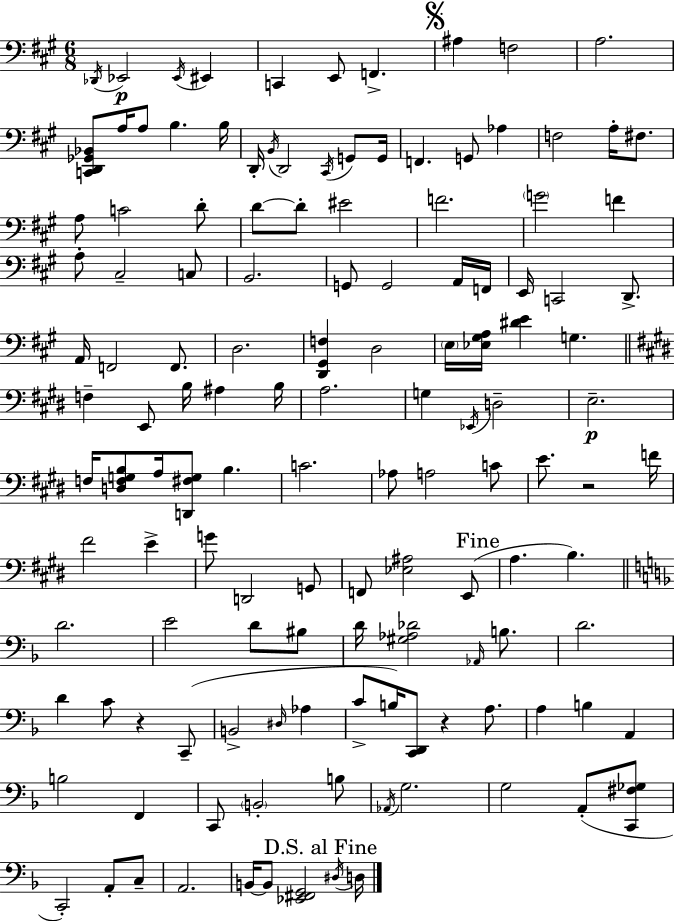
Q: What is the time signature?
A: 6/8